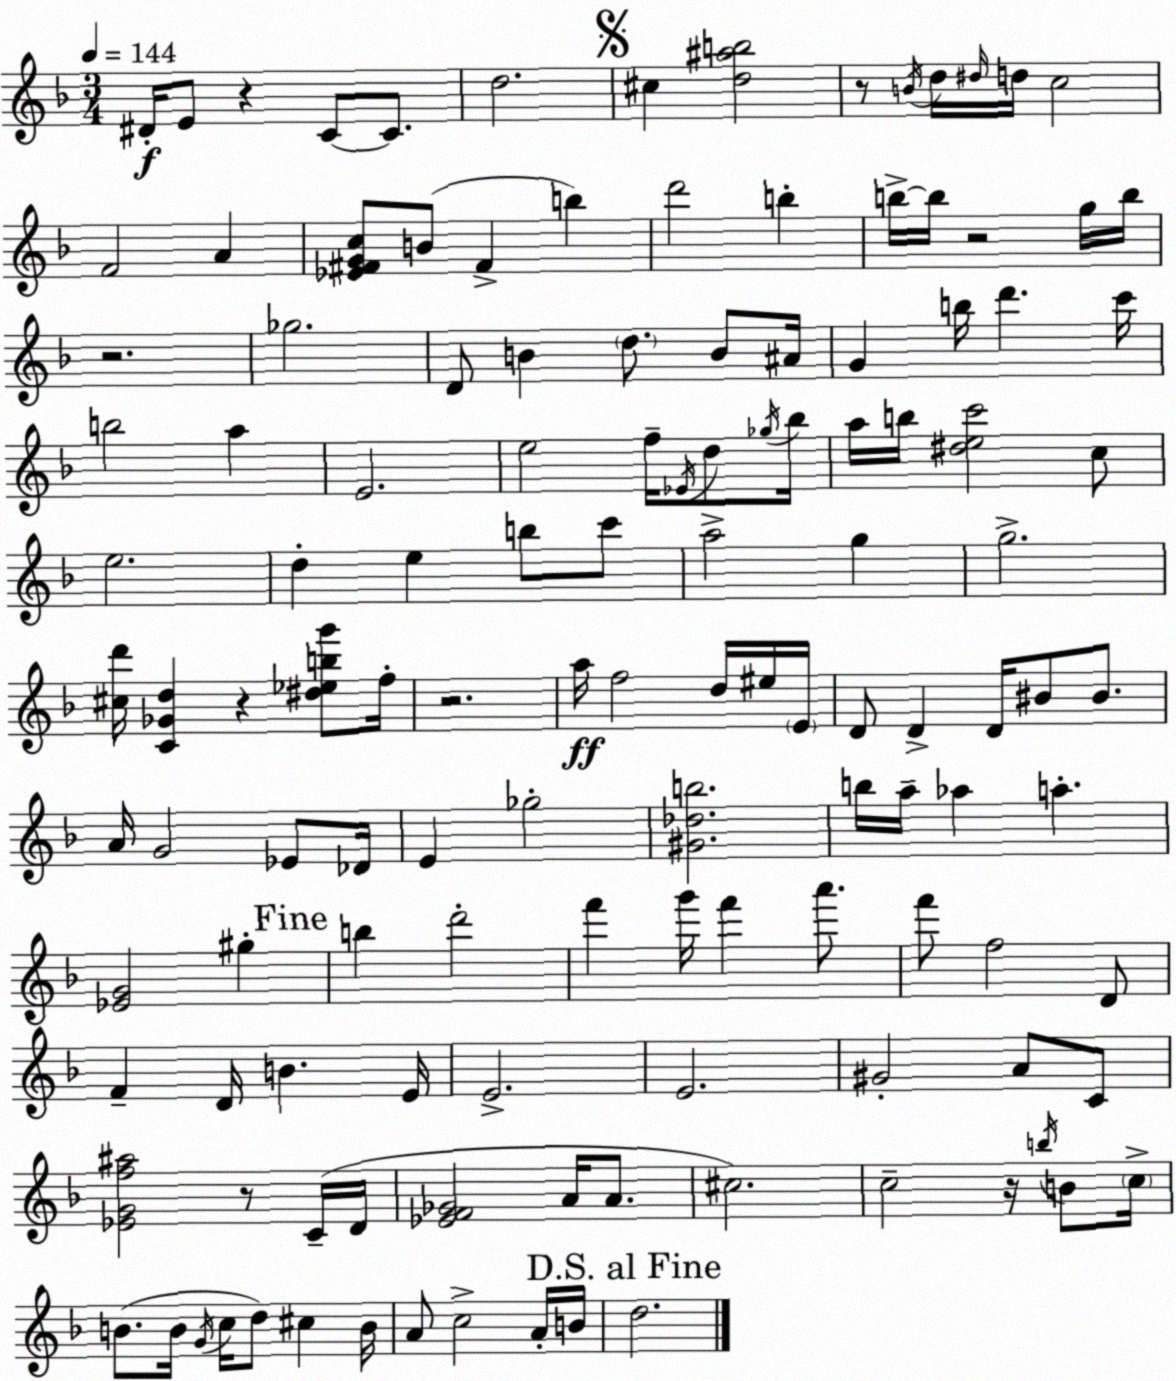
X:1
T:
M:3/4
L:1/8
Q:1/4=144
K:F
!f!.^D/2 E z2 C- C3/2 | d6 !segno!| ^c2 [d^a=b]4 | z {/=B/2} d/2 {^d/2} =d/2 c4 |
F4 A2 | [_E^FGc] (=B !accent!^F2 =b2) | d'4 .=b2 | !accent!=b/2- =b/2 z4 g/2 =b/2 |
z6 | _g6 | D =B2 d3/2 =B ^A/2 | G2 =b/2 d'3 c'/2 |
=b4 a2 | E6 | e4 !tenuto!f/2 {/_E/2} d {/_g/2} b/2 | a/2 =b/2 [^dec']4 c |
e6 | .d2 e2 =b c' | !accent!a4 g2 | !accent!g6 |
[^cd']/2 [=C_Gd]2 z2 [^d_e=b=g'] .f/2 | z6 | !ff!a/2 f4 d/2 ^e/2 =E/2 | D !accent!D2 D/2 ^B ^B3/2 |
A/2 G4 _E _D/2 | E2 ._g4 | [^G_d=b]6 | =b/2 !tenuto!a/2 _a2 .=a3 |
[_EG]4 .^g2 "^Fine"| =b2 .d'4 | f'2 g'/2 f'2 a'3/2 | f' f4 D |
!tenuto!F2 D/2 =B3 E/2 | !accent!E6 | E6 | .^G4 A C |
[_EGf^a]4 z (!tenuto!C/2 D/2 | [_EF_G]4 A/2 A3/2 | ^c6) | !tenuto!c4 z/2 {/=b/2} =B !accent!c/2 |
(=B3/2 =B/2 {/G/2} c/2 d) ^c2 =B/2 | A !accent!c4 .A/2 =B/2 | d6 "^D.S. al Fine"|]